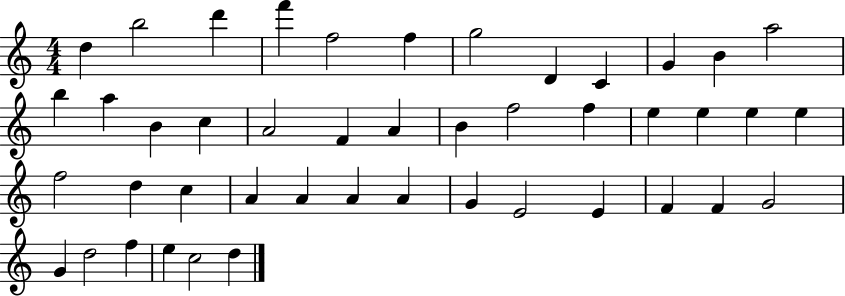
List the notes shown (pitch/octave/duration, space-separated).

D5/q B5/h D6/q F6/q F5/h F5/q G5/h D4/q C4/q G4/q B4/q A5/h B5/q A5/q B4/q C5/q A4/h F4/q A4/q B4/q F5/h F5/q E5/q E5/q E5/q E5/q F5/h D5/q C5/q A4/q A4/q A4/q A4/q G4/q E4/h E4/q F4/q F4/q G4/h G4/q D5/h F5/q E5/q C5/h D5/q